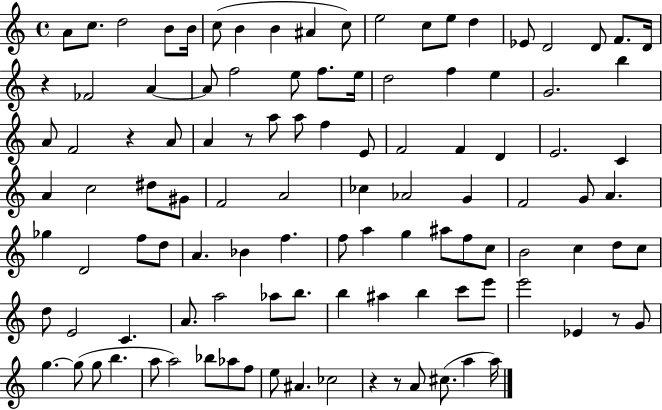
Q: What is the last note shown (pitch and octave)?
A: A5